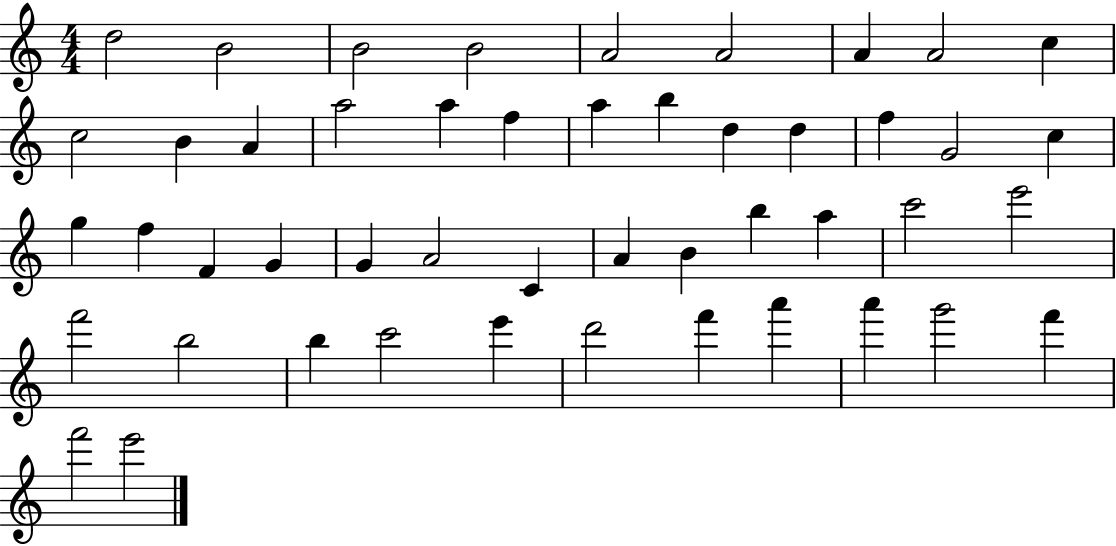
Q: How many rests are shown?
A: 0